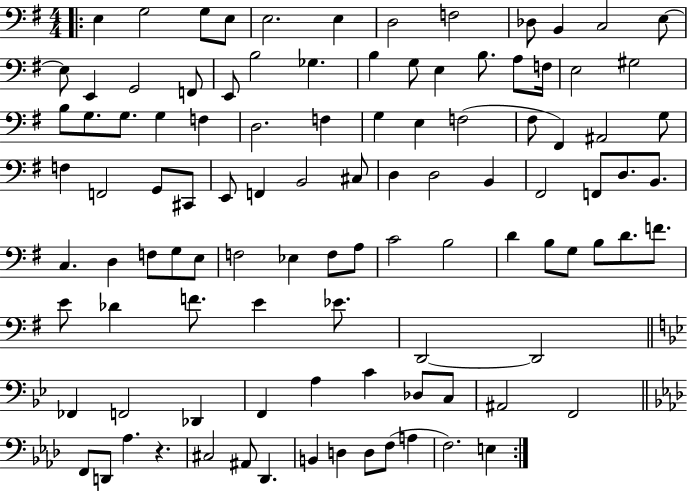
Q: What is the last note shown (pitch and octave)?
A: E3